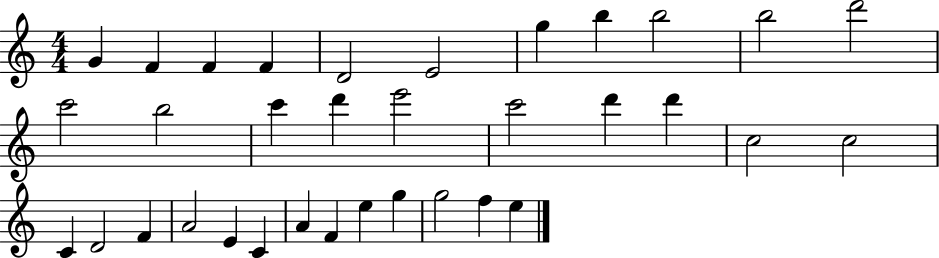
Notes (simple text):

G4/q F4/q F4/q F4/q D4/h E4/h G5/q B5/q B5/h B5/h D6/h C6/h B5/h C6/q D6/q E6/h C6/h D6/q D6/q C5/h C5/h C4/q D4/h F4/q A4/h E4/q C4/q A4/q F4/q E5/q G5/q G5/h F5/q E5/q